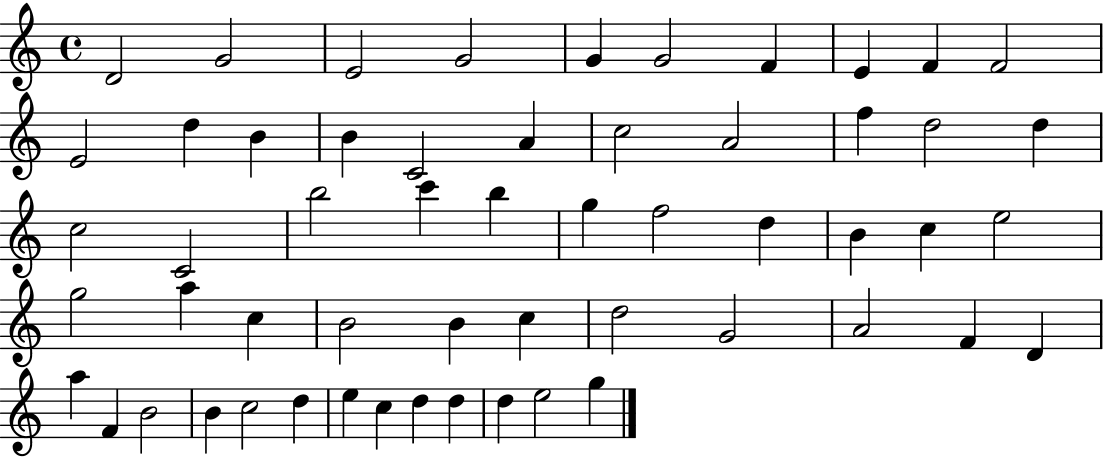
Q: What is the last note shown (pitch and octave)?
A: G5